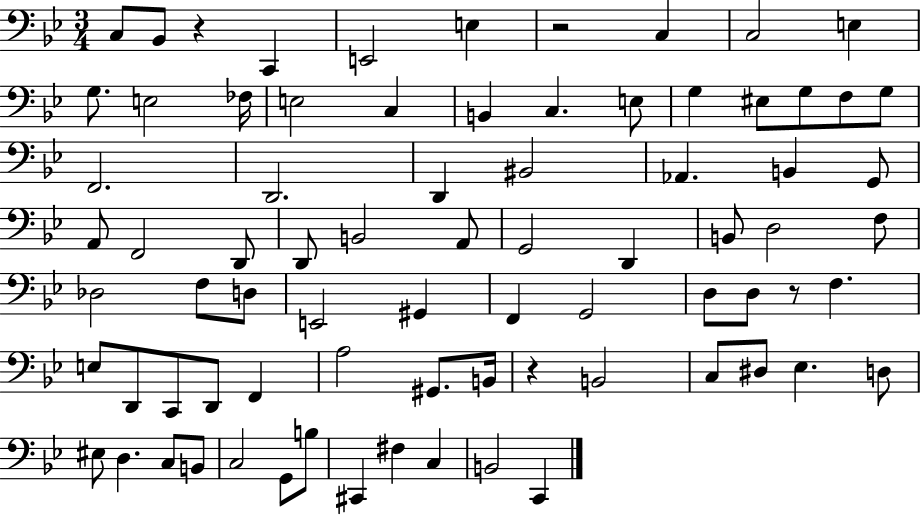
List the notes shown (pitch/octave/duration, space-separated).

C3/e Bb2/e R/q C2/q E2/h E3/q R/h C3/q C3/h E3/q G3/e. E3/h Fb3/s E3/h C3/q B2/q C3/q. E3/e G3/q E#3/e G3/e F3/e G3/e F2/h. D2/h. D2/q B#2/h Ab2/q. B2/q G2/e A2/e F2/h D2/e D2/e B2/h A2/e G2/h D2/q B2/e D3/h F3/e Db3/h F3/e D3/e E2/h G#2/q F2/q G2/h D3/e D3/e R/e F3/q. E3/e D2/e C2/e D2/e F2/q A3/h G#2/e. B2/s R/q B2/h C3/e D#3/e Eb3/q. D3/e E#3/e D3/q. C3/e B2/e C3/h G2/e B3/e C#2/q F#3/q C3/q B2/h C2/q